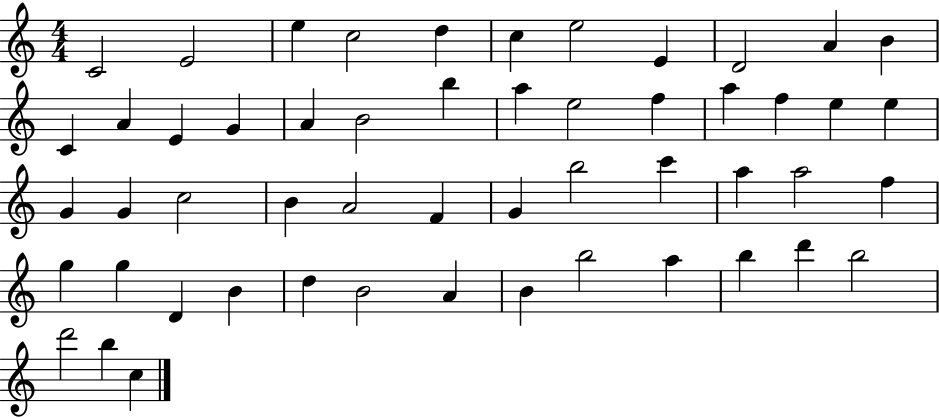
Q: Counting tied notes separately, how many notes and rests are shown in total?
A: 53